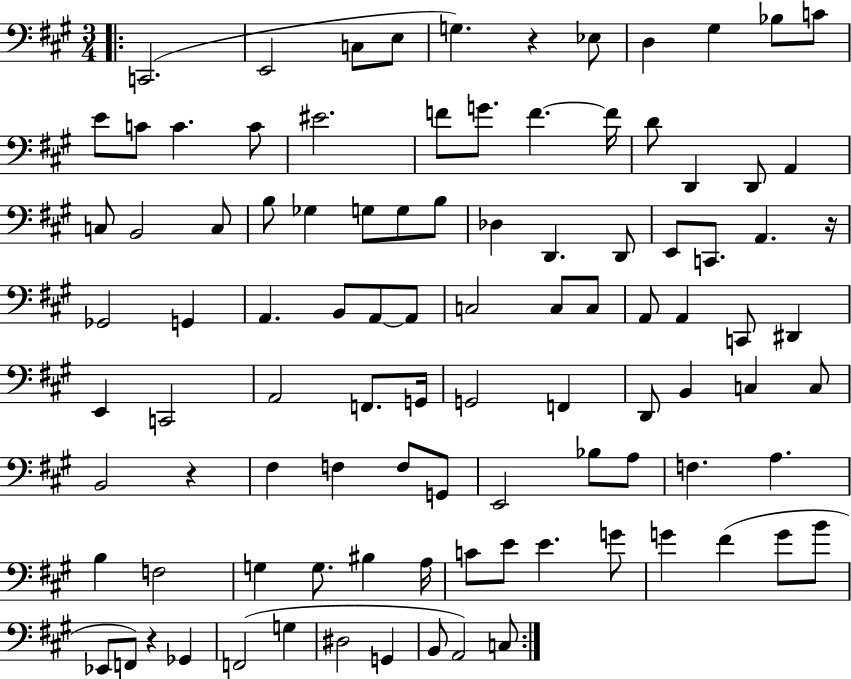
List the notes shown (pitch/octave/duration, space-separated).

C2/h. E2/h C3/e E3/e G3/q. R/q Eb3/e D3/q G#3/q Bb3/e C4/e E4/e C4/e C4/q. C4/e E#4/h. F4/e G4/e. F4/q. F4/s D4/e D2/q D2/e A2/q C3/e B2/h C3/e B3/e Gb3/q G3/e G3/e B3/e Db3/q D2/q. D2/e E2/e C2/e. A2/q. R/s Gb2/h G2/q A2/q. B2/e A2/e A2/e C3/h C3/e C3/e A2/e A2/q C2/e D#2/q E2/q C2/h A2/h F2/e. G2/s G2/h F2/q D2/e B2/q C3/q C3/e B2/h R/q F#3/q F3/q F3/e G2/e E2/h Bb3/e A3/e F3/q. A3/q. B3/q F3/h G3/q G3/e. B#3/q A3/s C4/e E4/e E4/q. G4/e G4/q F#4/q G4/e B4/e Eb2/e F2/e R/q Gb2/q F2/h G3/q D#3/h G2/q B2/e A2/h C3/e